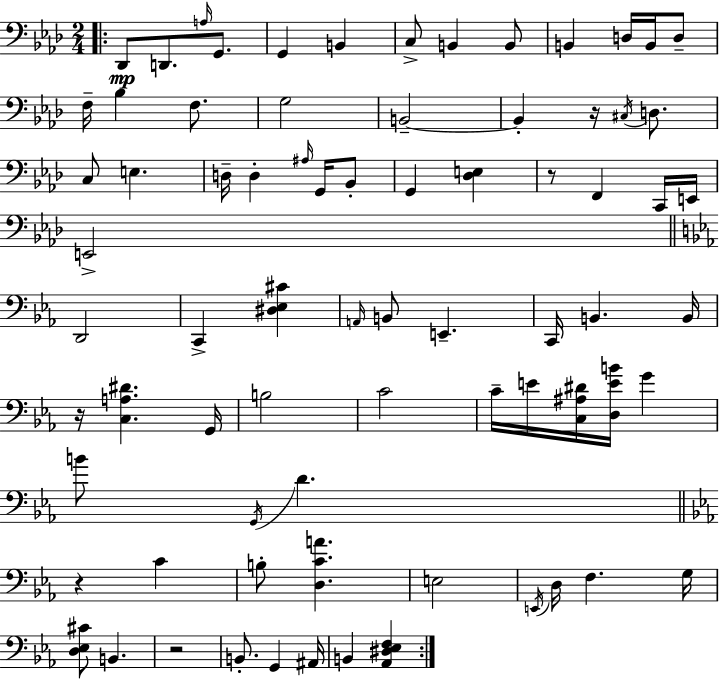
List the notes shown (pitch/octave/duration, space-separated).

Db2/e D2/e. {A3/s} G2/e. G2/q B2/q C3/e B2/q B2/e B2/q D3/s B2/s D3/e F3/s Bb3/q F3/e. G3/h B2/h B2/q R/s {C#3/s} D3/e. C3/e E3/q. D3/s D3/q {A#3/s} G2/s Bb2/e G2/q [Db3,E3]/q R/e F2/q C2/s E2/s E2/h D2/h C2/q [D#3,Eb3,C#4]/q {A2/s} B2/e E2/q. C2/s B2/q. B2/s R/s [C3,A3,D#4]/q. G2/s B3/h C4/h C4/s E4/s [C3,A#3,D#4]/s [D3,E4,B4]/s G4/q B4/e {G2/s} D4/q. R/q C4/q B3/e [D3,C4,A4]/q. E3/h {E2/s} D3/s F3/q. G3/s [D3,Eb3,C#4]/e B2/q. R/h B2/e. G2/q A#2/s B2/q [Ab2,D#3,Eb3,F3]/q